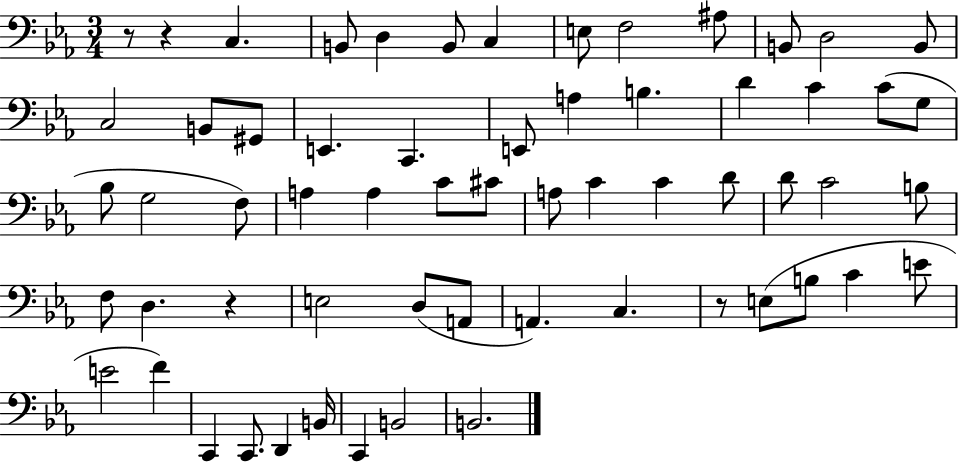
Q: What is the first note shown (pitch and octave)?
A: C3